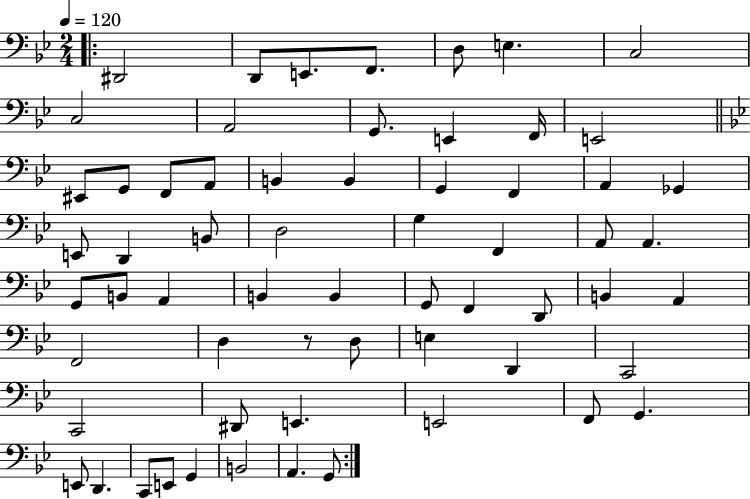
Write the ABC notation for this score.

X:1
T:
M:2/4
L:1/8
Q:1/4=120
K:Bb clef=bass
|: ^D,,4 | D,, =E,,3/2 F,,3/2 | D, =E,3 | C,4 |
C,4 | A,,4 | G,,3/2 =E,,2 F,,/2 | =E,,4 ||
K:Bb clef=bass
^E,, G,, F,, A,, | =B,,2 =B,,2 | G,,2 F,,2 | A,,2 _G,,2 |
=E,, D,,2 =B,, | D,4 | G,2 F,,2 | A,, A,,3 |
G,, =B,, A,,2 | =B,,2 =B,,2 | G,, F,,2 D,, | =B,,2 A,,2 |
F,,4 | D,2 z D, | =E,2 D,,2 | C,,4 |
C,,4 | ^D,, =E,,3 | =E,,4 | F,, G,,3 |
=E,, D,,3 | C,, =E,, G,,2 | =B,,4 | A,,3 G,, :|